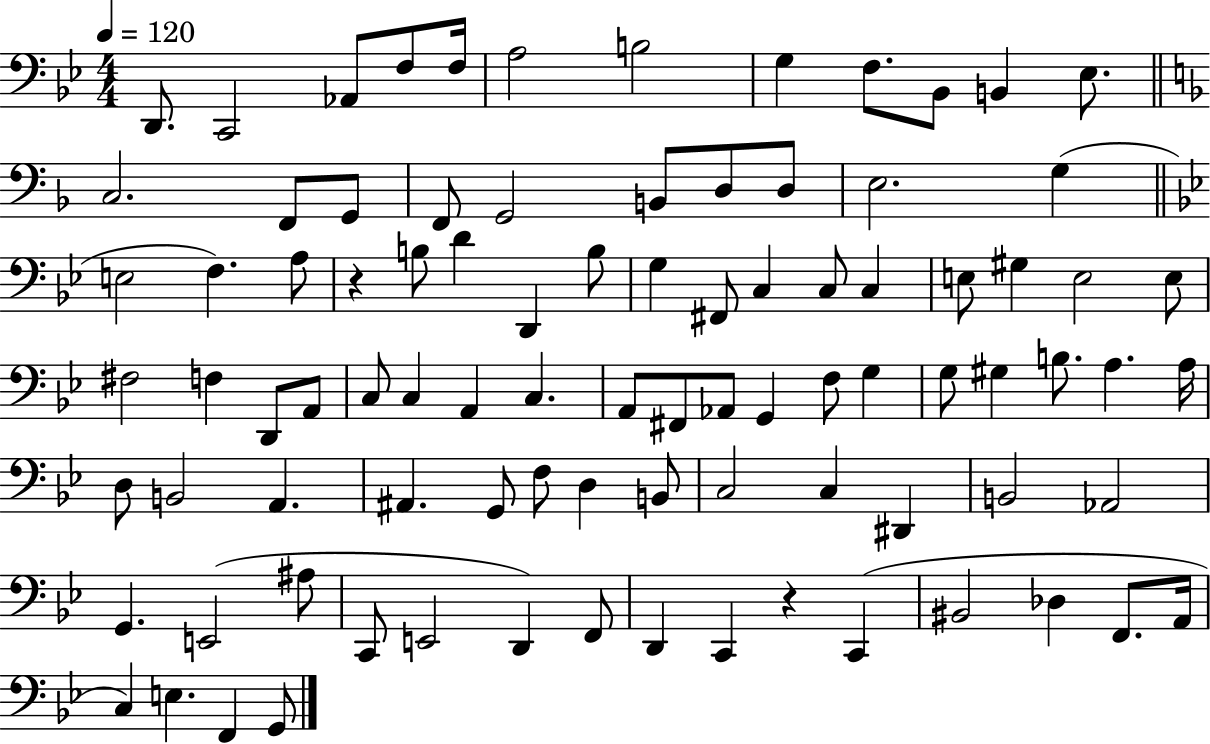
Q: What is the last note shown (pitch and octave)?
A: G2